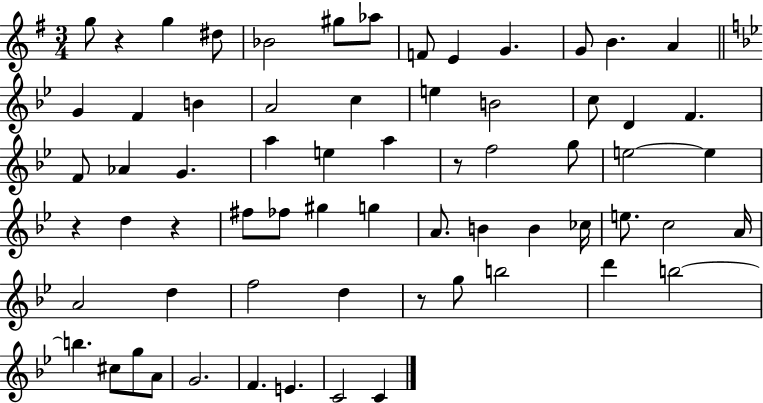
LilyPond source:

{
  \clef treble
  \numericTimeSignature
  \time 3/4
  \key g \major
  g''8 r4 g''4 dis''8 | bes'2 gis''8 aes''8 | f'8 e'4 g'4. | g'8 b'4. a'4 | \break \bar "||" \break \key bes \major g'4 f'4 b'4 | a'2 c''4 | e''4 b'2 | c''8 d'4 f'4. | \break f'8 aes'4 g'4. | a''4 e''4 a''4 | r8 f''2 g''8 | e''2~ e''4 | \break r4 d''4 r4 | fis''8 fes''8 gis''4 g''4 | a'8. b'4 b'4 ces''16 | e''8. c''2 a'16 | \break a'2 d''4 | f''2 d''4 | r8 g''8 b''2 | d'''4 b''2~ | \break b''4. cis''8 g''8 a'8 | g'2. | f'4. e'4. | c'2 c'4 | \break \bar "|."
}